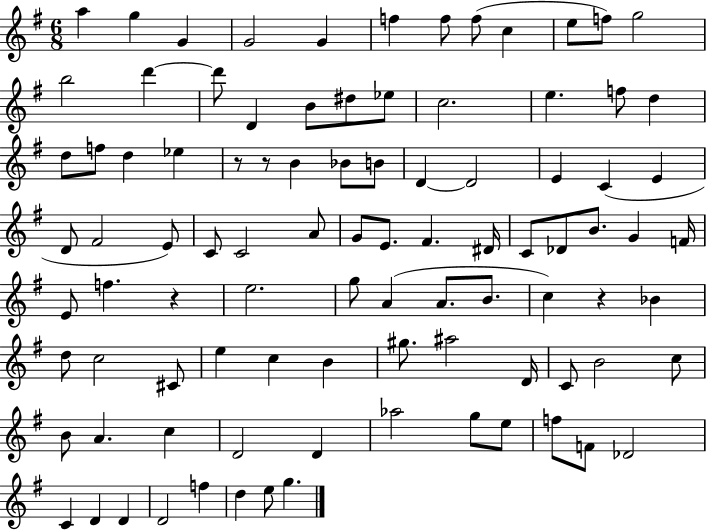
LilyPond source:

{
  \clef treble
  \numericTimeSignature
  \time 6/8
  \key g \major
  a''4 g''4 g'4 | g'2 g'4 | f''4 f''8 f''8( c''4 | e''8 f''8) g''2 | \break b''2 d'''4~ | d'''8 d'4 b'8 dis''8 ees''8 | c''2. | e''4. f''8 d''4 | \break d''8 f''8 d''4 ees''4 | r8 r8 b'4 bes'8 b'8 | d'4~ d'2 | e'4 c'4( e'4 | \break d'8 fis'2 e'8) | c'8 c'2 a'8 | g'8 e'8. fis'4. dis'16 | c'8 des'8 b'8. g'4 f'16 | \break e'8 f''4. r4 | e''2. | g''8 a'4( a'8. b'8. | c''4) r4 bes'4 | \break d''8 c''2 cis'8 | e''4 c''4 b'4 | gis''8. ais''2 d'16 | c'8 b'2 c''8 | \break b'8 a'4. c''4 | d'2 d'4 | aes''2 g''8 e''8 | f''8 f'8 des'2 | \break c'4 d'4 d'4 | d'2 f''4 | d''4 e''8 g''4. | \bar "|."
}